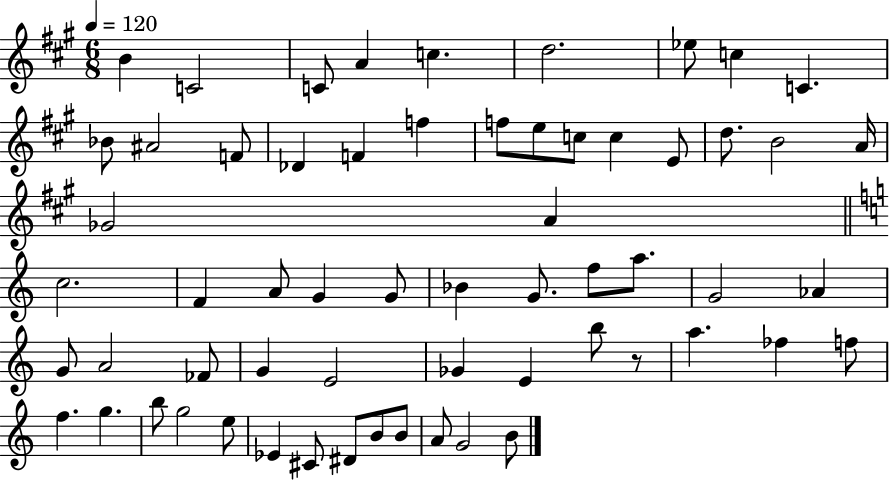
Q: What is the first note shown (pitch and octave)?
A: B4